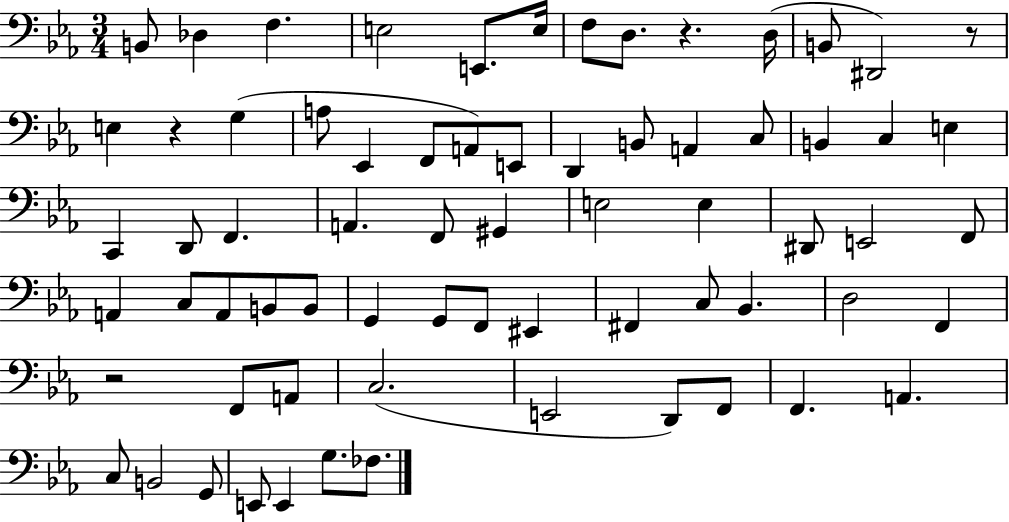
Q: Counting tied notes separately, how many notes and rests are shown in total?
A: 69